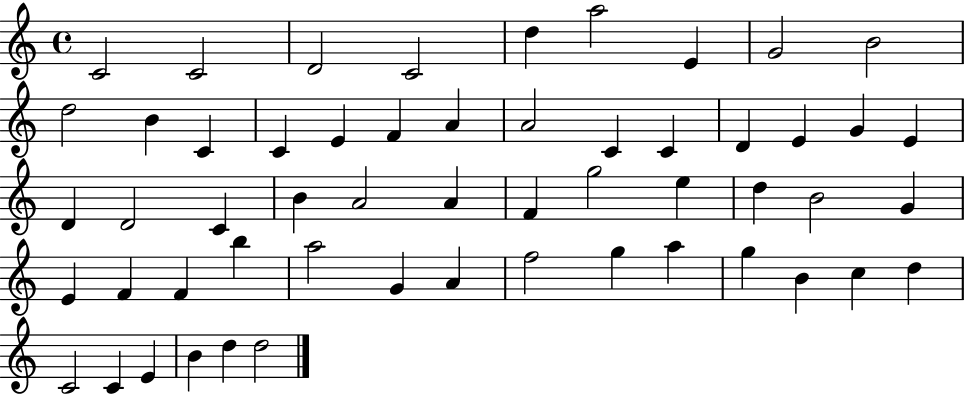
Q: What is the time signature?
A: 4/4